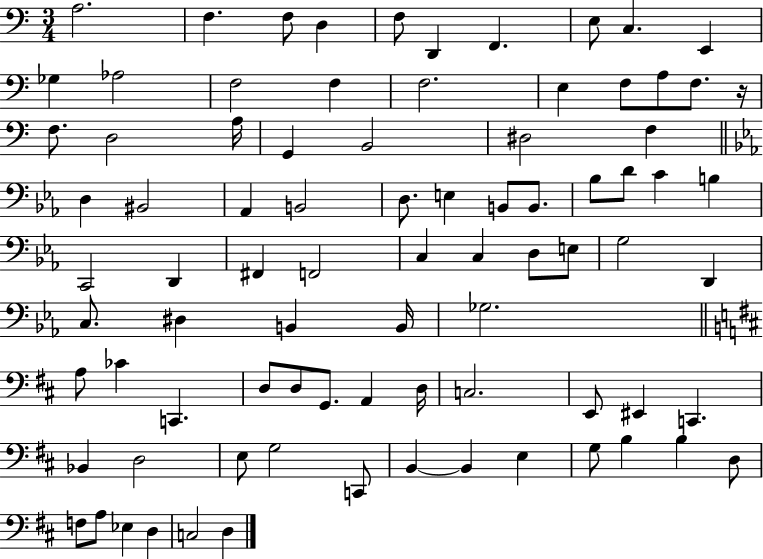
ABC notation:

X:1
T:
M:3/4
L:1/8
K:C clef=bass
A,6 | F,3 F, D,2 | F, D,,2 F,,3 | E, C,3 E,,2 |
_G,2 _A,4 | F,4 F,2 | F,6 | E,2 F, A, F,3/2 z/2 |
F,3/2 D,4 A,/2 | G,,2 B,,4 | ^D,4 F,2 ||
K:Eb clef=bass
D,2 ^B,,4 | A,,2 =B,,4 | D,3/2 =E,2 =B,, =B,,3/2 | B, D C2 =B,2 |
C,,4 D,,2 | ^F,,2 =F,,4 | C,2 C,2 D, =E, | G,4 D,,2 |
C,3/2 ^D,2 =B,,2 =B,,/2 | _G,6 ||
K:D clef=bass
A, _C2 =C,,3 | D, D, G,,3/2 A,,2 D,/2 | =C,6 | E,, ^E,,2 =C,,3 |
_B,,2 D,4 | E, G,4 =C,, | B,,2- B,,2 E,2 | G, B,2 B,2 D, |
=F, A, _E,2 D,2 | =C,4 D,2 |]